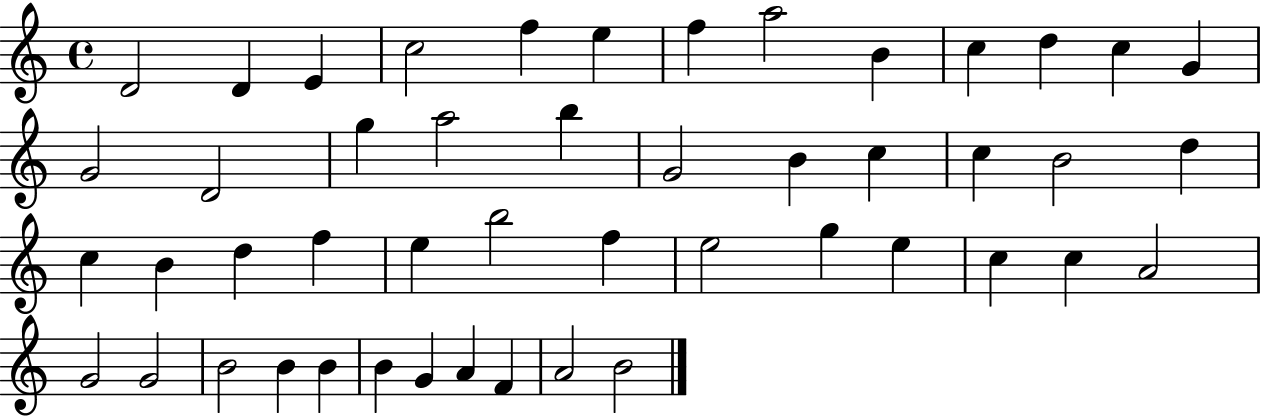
{
  \clef treble
  \time 4/4
  \defaultTimeSignature
  \key c \major
  d'2 d'4 e'4 | c''2 f''4 e''4 | f''4 a''2 b'4 | c''4 d''4 c''4 g'4 | \break g'2 d'2 | g''4 a''2 b''4 | g'2 b'4 c''4 | c''4 b'2 d''4 | \break c''4 b'4 d''4 f''4 | e''4 b''2 f''4 | e''2 g''4 e''4 | c''4 c''4 a'2 | \break g'2 g'2 | b'2 b'4 b'4 | b'4 g'4 a'4 f'4 | a'2 b'2 | \break \bar "|."
}